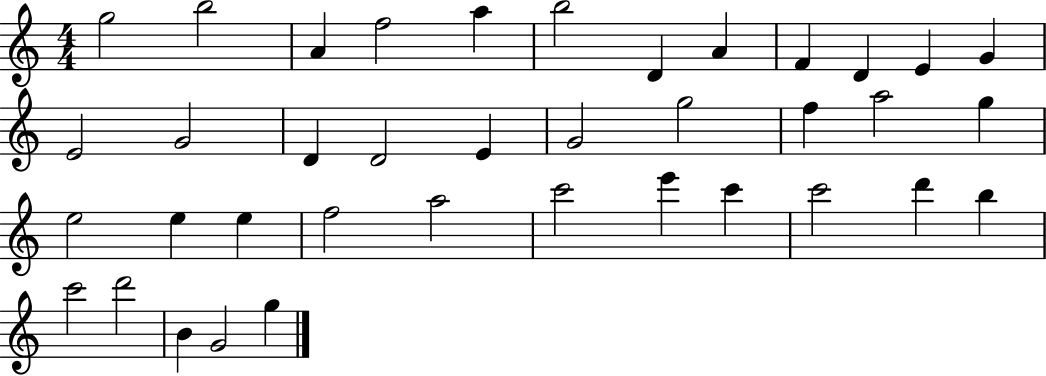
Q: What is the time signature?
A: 4/4